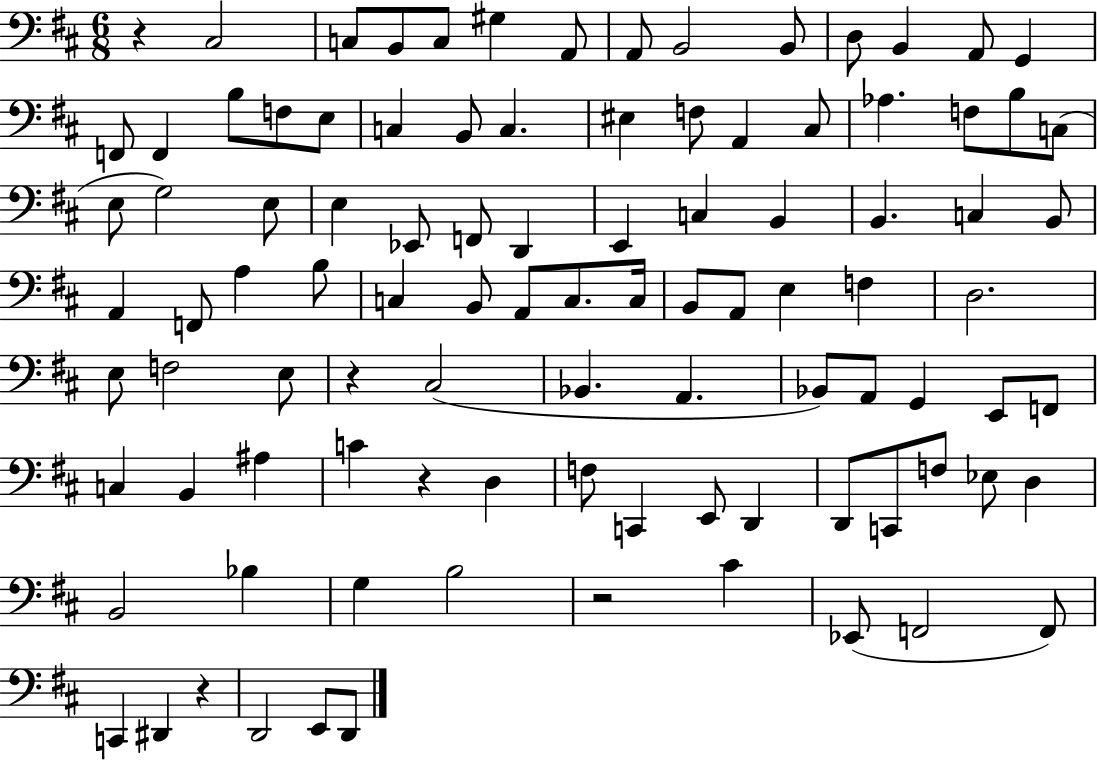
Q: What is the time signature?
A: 6/8